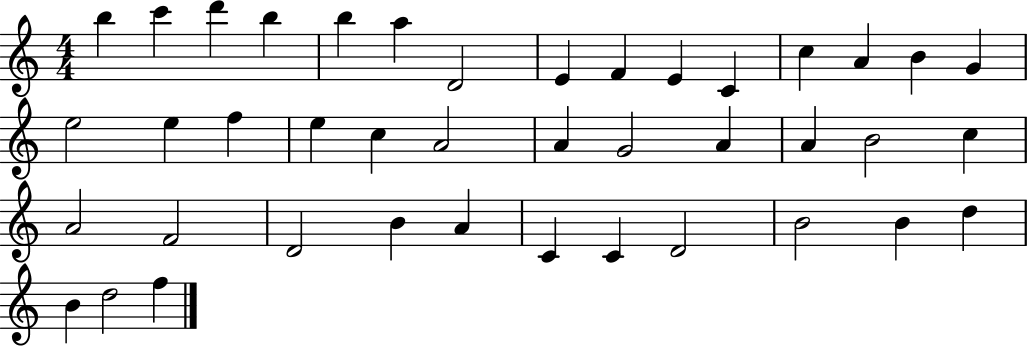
{
  \clef treble
  \numericTimeSignature
  \time 4/4
  \key c \major
  b''4 c'''4 d'''4 b''4 | b''4 a''4 d'2 | e'4 f'4 e'4 c'4 | c''4 a'4 b'4 g'4 | \break e''2 e''4 f''4 | e''4 c''4 a'2 | a'4 g'2 a'4 | a'4 b'2 c''4 | \break a'2 f'2 | d'2 b'4 a'4 | c'4 c'4 d'2 | b'2 b'4 d''4 | \break b'4 d''2 f''4 | \bar "|."
}